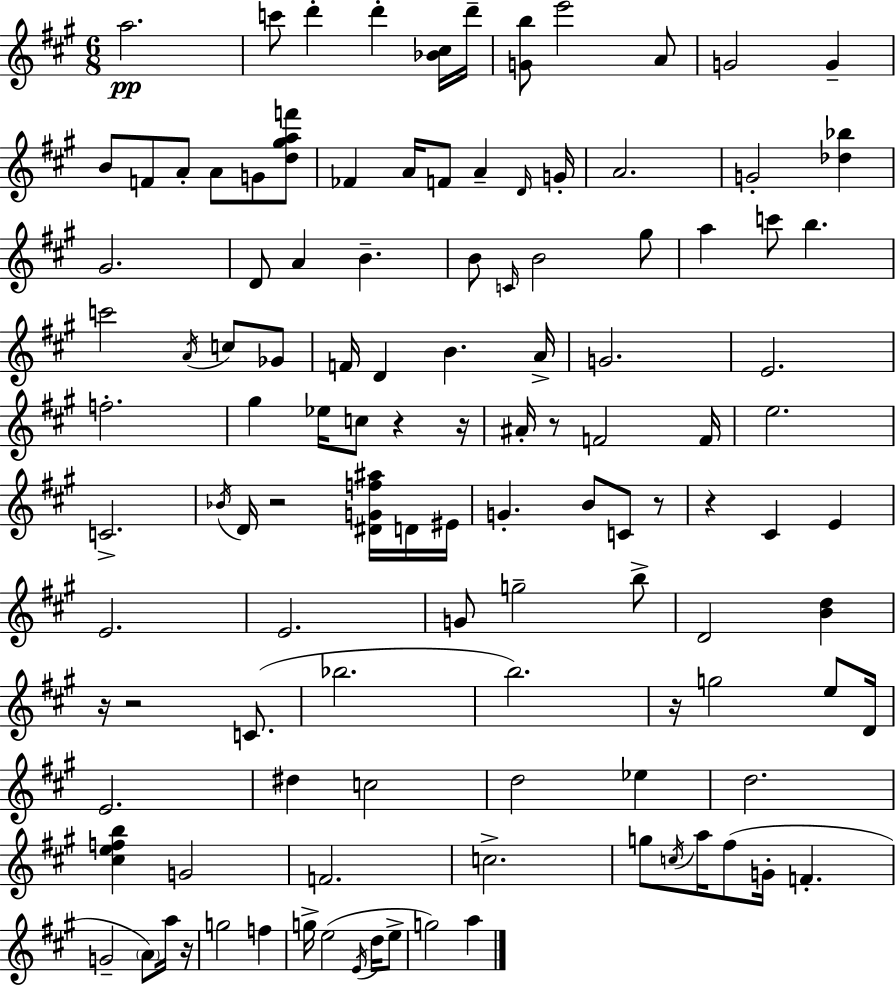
{
  \clef treble
  \numericTimeSignature
  \time 6/8
  \key a \major
  a''2.\pp | c'''8 d'''4-. d'''4-. <bes' cis''>16 d'''16-- | <g' b''>8 e'''2 a'8 | g'2 g'4-- | \break b'8 f'8 a'8-. a'8 g'8 <d'' gis'' a'' f'''>8 | fes'4 a'16 f'8 a'4-- \grace { d'16 } g'16-. | a'2. | g'2-. <des'' bes''>4 | \break gis'2. | d'8 a'4 b'4.-- | b'8 \grace { c'16 } b'2 gis''8 | a''4 c'''8 b''4. | \break c'''2 \acciaccatura { a'16 } c''8 ges'8 | f'16 d'4 b'4. a'16-> | g'2. | e'2. | \break f''2.-. | gis''4 ees''16 c''8 r4 r16 | ais'16-. r8 f'2 f'16 | e''2. | \break c'2.-> | \acciaccatura { bes'16 } d'16 r2 <dis' g' f'' ais''>16 d'16 eis'16 | g'4.-. b'8 c'8 r8 | r4 cis'4 e'4 | \break e'2. | e'2. | g'8 g''2-- b''8-> | d'2 <b' d''>4 | \break r16 r2 c'8.( | bes''2. | b''2.) | r16 g''2 e''8 d'16 | \break e'2. | dis''4 c''2 | d''2 ees''4 | d''2. | \break <cis'' e'' f'' b''>4 g'2 | f'2. | c''2.-> | g''8 \acciaccatura { c''16 } a''16 fis''8( g'16-. f'4.-. | \break g'2-- \parenthesize a'8) a''16 r16 | g''2 f''4 | g''16-> e''2( \acciaccatura { e'16 } d''16 e''8-> | g''2) a''4 | \break \bar "|."
}